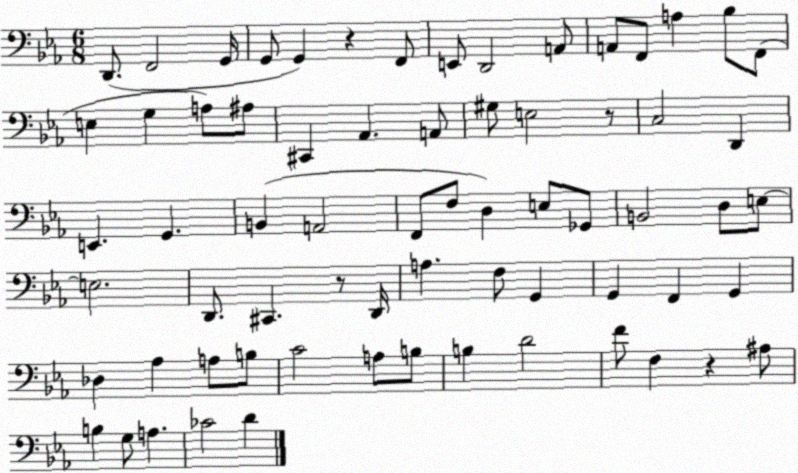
X:1
T:
M:6/8
L:1/8
K:Eb clef=bass
(D,,3/2 F,,4 G,,/2 | G,, G,,2) z2 F,, | =E,, D,,4 =A,, | =A,, F,, =A,2 B, (F,, |
=E,2 G,2 =A,) ^A, | ^C,,2 A,,3 =A,, | ^G, =E,4 z | C,4 D,,2 |
=E,,3 G,,3 | (=B,,2 =A,,4 | F,, F, D,2) =E, _G,, | =B,,4 D, =E,- |
=E,6 | D,,3/2 ^C,,3 z D,,/2 | =A,3 F, G,,2 | G,,2 F,,2 G,,2 |
_D,2 A,2 =A, =B, | C4 =A, =B, | =B,2 D4 | F F,2 z2 ^A, |
=B,2 G, =A,3 | _C4 D2 |]